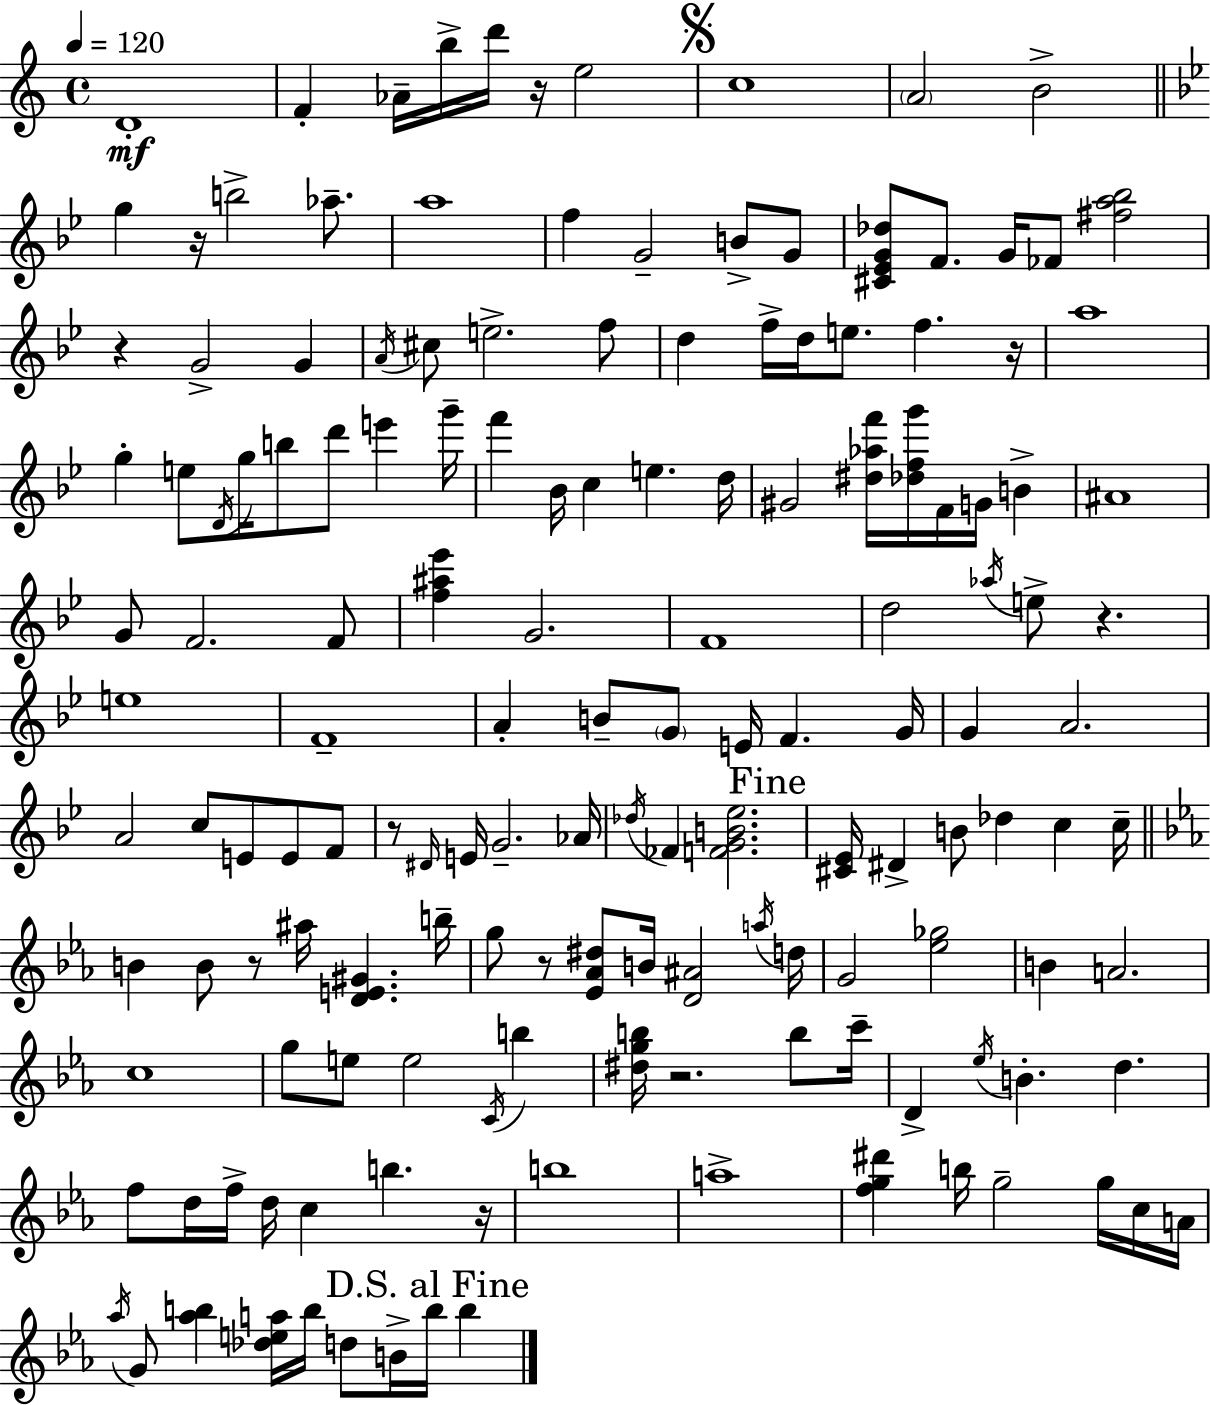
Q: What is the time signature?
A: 4/4